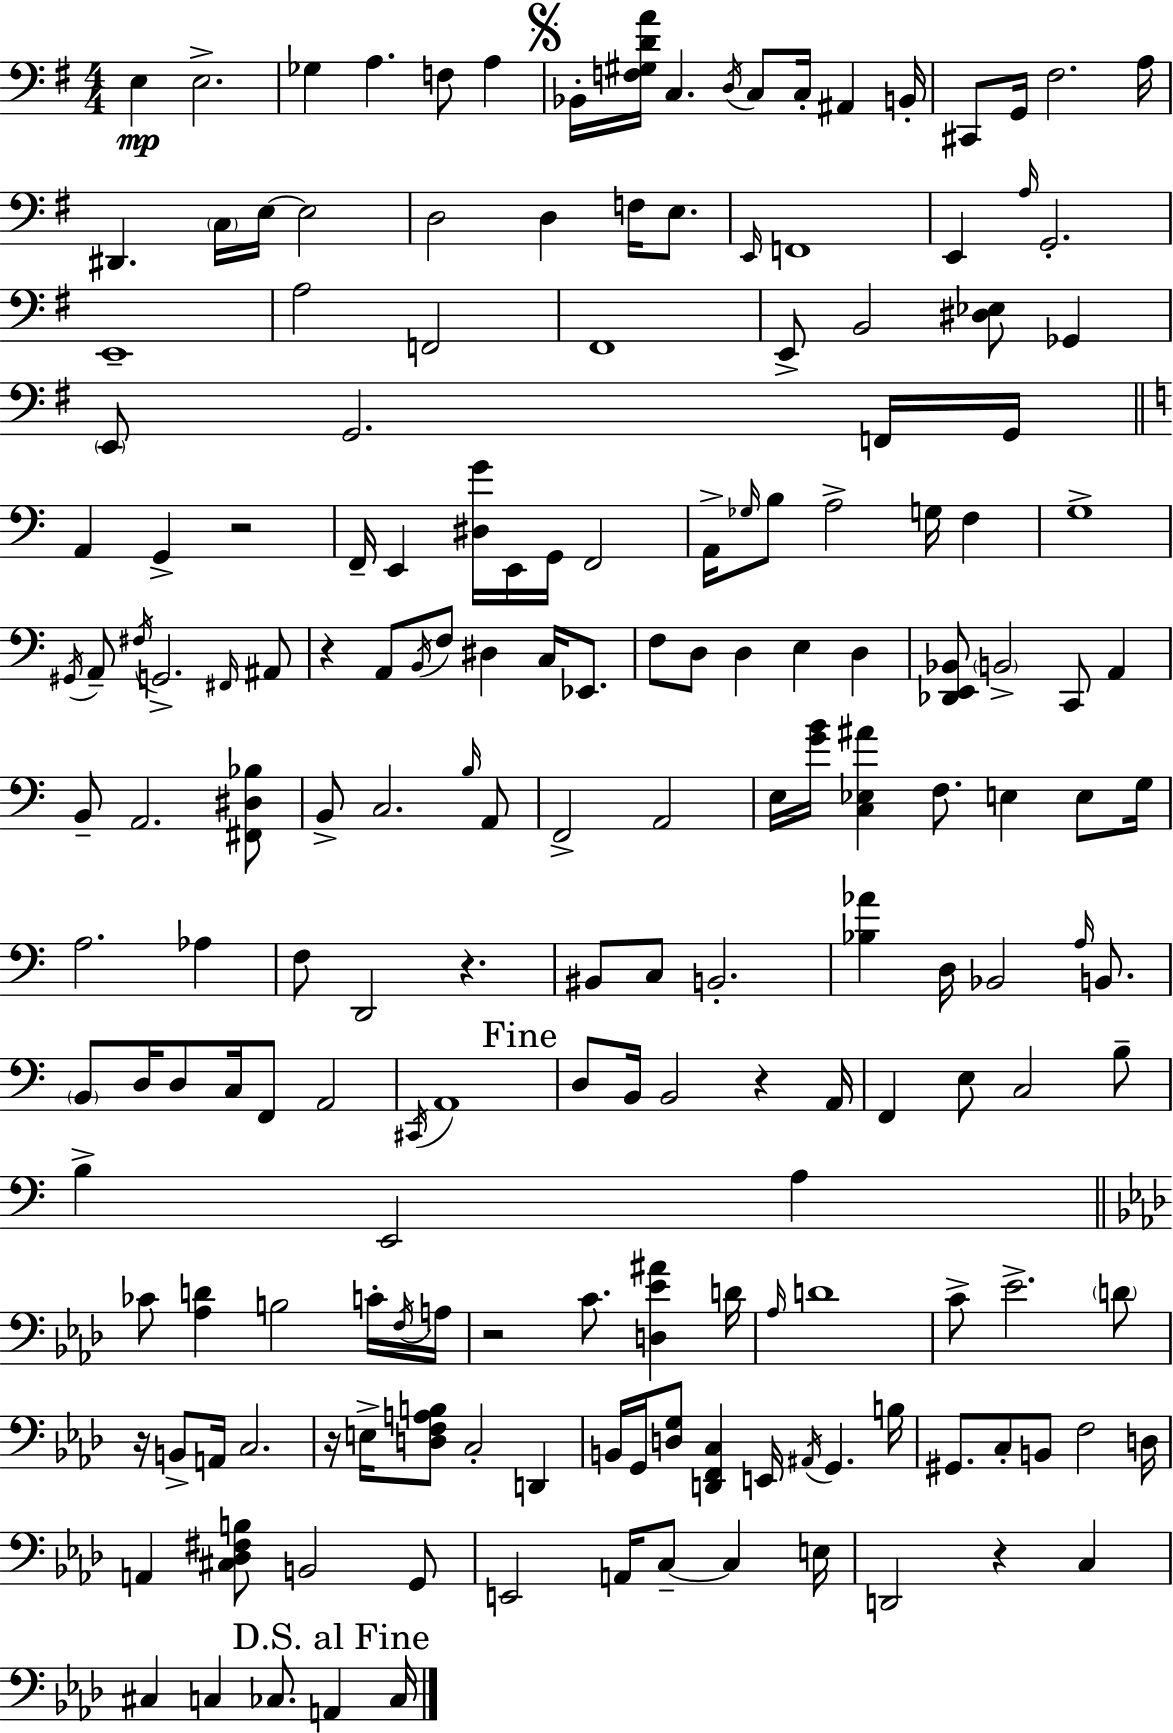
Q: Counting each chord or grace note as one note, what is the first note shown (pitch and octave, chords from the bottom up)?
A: E3